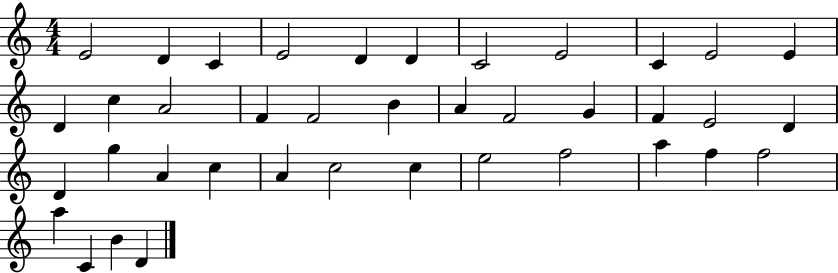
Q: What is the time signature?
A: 4/4